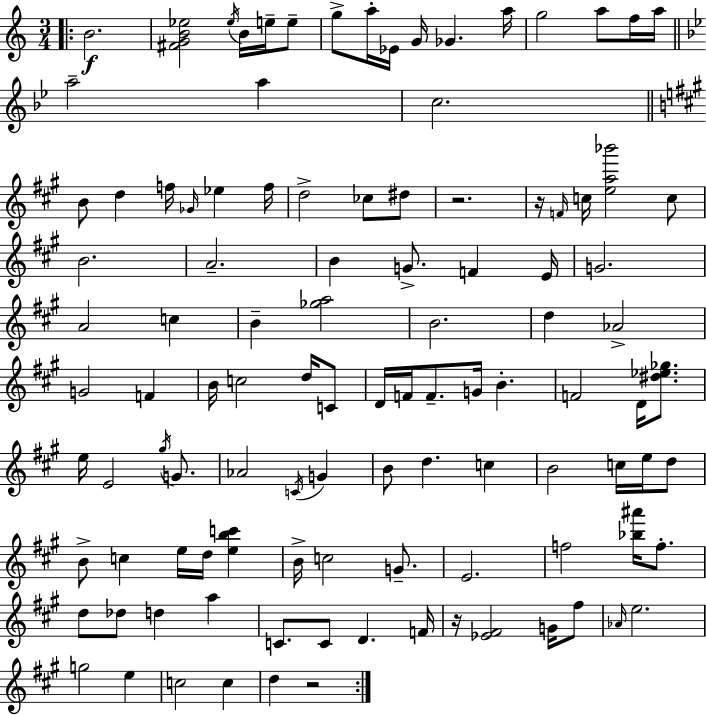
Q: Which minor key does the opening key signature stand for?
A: A minor